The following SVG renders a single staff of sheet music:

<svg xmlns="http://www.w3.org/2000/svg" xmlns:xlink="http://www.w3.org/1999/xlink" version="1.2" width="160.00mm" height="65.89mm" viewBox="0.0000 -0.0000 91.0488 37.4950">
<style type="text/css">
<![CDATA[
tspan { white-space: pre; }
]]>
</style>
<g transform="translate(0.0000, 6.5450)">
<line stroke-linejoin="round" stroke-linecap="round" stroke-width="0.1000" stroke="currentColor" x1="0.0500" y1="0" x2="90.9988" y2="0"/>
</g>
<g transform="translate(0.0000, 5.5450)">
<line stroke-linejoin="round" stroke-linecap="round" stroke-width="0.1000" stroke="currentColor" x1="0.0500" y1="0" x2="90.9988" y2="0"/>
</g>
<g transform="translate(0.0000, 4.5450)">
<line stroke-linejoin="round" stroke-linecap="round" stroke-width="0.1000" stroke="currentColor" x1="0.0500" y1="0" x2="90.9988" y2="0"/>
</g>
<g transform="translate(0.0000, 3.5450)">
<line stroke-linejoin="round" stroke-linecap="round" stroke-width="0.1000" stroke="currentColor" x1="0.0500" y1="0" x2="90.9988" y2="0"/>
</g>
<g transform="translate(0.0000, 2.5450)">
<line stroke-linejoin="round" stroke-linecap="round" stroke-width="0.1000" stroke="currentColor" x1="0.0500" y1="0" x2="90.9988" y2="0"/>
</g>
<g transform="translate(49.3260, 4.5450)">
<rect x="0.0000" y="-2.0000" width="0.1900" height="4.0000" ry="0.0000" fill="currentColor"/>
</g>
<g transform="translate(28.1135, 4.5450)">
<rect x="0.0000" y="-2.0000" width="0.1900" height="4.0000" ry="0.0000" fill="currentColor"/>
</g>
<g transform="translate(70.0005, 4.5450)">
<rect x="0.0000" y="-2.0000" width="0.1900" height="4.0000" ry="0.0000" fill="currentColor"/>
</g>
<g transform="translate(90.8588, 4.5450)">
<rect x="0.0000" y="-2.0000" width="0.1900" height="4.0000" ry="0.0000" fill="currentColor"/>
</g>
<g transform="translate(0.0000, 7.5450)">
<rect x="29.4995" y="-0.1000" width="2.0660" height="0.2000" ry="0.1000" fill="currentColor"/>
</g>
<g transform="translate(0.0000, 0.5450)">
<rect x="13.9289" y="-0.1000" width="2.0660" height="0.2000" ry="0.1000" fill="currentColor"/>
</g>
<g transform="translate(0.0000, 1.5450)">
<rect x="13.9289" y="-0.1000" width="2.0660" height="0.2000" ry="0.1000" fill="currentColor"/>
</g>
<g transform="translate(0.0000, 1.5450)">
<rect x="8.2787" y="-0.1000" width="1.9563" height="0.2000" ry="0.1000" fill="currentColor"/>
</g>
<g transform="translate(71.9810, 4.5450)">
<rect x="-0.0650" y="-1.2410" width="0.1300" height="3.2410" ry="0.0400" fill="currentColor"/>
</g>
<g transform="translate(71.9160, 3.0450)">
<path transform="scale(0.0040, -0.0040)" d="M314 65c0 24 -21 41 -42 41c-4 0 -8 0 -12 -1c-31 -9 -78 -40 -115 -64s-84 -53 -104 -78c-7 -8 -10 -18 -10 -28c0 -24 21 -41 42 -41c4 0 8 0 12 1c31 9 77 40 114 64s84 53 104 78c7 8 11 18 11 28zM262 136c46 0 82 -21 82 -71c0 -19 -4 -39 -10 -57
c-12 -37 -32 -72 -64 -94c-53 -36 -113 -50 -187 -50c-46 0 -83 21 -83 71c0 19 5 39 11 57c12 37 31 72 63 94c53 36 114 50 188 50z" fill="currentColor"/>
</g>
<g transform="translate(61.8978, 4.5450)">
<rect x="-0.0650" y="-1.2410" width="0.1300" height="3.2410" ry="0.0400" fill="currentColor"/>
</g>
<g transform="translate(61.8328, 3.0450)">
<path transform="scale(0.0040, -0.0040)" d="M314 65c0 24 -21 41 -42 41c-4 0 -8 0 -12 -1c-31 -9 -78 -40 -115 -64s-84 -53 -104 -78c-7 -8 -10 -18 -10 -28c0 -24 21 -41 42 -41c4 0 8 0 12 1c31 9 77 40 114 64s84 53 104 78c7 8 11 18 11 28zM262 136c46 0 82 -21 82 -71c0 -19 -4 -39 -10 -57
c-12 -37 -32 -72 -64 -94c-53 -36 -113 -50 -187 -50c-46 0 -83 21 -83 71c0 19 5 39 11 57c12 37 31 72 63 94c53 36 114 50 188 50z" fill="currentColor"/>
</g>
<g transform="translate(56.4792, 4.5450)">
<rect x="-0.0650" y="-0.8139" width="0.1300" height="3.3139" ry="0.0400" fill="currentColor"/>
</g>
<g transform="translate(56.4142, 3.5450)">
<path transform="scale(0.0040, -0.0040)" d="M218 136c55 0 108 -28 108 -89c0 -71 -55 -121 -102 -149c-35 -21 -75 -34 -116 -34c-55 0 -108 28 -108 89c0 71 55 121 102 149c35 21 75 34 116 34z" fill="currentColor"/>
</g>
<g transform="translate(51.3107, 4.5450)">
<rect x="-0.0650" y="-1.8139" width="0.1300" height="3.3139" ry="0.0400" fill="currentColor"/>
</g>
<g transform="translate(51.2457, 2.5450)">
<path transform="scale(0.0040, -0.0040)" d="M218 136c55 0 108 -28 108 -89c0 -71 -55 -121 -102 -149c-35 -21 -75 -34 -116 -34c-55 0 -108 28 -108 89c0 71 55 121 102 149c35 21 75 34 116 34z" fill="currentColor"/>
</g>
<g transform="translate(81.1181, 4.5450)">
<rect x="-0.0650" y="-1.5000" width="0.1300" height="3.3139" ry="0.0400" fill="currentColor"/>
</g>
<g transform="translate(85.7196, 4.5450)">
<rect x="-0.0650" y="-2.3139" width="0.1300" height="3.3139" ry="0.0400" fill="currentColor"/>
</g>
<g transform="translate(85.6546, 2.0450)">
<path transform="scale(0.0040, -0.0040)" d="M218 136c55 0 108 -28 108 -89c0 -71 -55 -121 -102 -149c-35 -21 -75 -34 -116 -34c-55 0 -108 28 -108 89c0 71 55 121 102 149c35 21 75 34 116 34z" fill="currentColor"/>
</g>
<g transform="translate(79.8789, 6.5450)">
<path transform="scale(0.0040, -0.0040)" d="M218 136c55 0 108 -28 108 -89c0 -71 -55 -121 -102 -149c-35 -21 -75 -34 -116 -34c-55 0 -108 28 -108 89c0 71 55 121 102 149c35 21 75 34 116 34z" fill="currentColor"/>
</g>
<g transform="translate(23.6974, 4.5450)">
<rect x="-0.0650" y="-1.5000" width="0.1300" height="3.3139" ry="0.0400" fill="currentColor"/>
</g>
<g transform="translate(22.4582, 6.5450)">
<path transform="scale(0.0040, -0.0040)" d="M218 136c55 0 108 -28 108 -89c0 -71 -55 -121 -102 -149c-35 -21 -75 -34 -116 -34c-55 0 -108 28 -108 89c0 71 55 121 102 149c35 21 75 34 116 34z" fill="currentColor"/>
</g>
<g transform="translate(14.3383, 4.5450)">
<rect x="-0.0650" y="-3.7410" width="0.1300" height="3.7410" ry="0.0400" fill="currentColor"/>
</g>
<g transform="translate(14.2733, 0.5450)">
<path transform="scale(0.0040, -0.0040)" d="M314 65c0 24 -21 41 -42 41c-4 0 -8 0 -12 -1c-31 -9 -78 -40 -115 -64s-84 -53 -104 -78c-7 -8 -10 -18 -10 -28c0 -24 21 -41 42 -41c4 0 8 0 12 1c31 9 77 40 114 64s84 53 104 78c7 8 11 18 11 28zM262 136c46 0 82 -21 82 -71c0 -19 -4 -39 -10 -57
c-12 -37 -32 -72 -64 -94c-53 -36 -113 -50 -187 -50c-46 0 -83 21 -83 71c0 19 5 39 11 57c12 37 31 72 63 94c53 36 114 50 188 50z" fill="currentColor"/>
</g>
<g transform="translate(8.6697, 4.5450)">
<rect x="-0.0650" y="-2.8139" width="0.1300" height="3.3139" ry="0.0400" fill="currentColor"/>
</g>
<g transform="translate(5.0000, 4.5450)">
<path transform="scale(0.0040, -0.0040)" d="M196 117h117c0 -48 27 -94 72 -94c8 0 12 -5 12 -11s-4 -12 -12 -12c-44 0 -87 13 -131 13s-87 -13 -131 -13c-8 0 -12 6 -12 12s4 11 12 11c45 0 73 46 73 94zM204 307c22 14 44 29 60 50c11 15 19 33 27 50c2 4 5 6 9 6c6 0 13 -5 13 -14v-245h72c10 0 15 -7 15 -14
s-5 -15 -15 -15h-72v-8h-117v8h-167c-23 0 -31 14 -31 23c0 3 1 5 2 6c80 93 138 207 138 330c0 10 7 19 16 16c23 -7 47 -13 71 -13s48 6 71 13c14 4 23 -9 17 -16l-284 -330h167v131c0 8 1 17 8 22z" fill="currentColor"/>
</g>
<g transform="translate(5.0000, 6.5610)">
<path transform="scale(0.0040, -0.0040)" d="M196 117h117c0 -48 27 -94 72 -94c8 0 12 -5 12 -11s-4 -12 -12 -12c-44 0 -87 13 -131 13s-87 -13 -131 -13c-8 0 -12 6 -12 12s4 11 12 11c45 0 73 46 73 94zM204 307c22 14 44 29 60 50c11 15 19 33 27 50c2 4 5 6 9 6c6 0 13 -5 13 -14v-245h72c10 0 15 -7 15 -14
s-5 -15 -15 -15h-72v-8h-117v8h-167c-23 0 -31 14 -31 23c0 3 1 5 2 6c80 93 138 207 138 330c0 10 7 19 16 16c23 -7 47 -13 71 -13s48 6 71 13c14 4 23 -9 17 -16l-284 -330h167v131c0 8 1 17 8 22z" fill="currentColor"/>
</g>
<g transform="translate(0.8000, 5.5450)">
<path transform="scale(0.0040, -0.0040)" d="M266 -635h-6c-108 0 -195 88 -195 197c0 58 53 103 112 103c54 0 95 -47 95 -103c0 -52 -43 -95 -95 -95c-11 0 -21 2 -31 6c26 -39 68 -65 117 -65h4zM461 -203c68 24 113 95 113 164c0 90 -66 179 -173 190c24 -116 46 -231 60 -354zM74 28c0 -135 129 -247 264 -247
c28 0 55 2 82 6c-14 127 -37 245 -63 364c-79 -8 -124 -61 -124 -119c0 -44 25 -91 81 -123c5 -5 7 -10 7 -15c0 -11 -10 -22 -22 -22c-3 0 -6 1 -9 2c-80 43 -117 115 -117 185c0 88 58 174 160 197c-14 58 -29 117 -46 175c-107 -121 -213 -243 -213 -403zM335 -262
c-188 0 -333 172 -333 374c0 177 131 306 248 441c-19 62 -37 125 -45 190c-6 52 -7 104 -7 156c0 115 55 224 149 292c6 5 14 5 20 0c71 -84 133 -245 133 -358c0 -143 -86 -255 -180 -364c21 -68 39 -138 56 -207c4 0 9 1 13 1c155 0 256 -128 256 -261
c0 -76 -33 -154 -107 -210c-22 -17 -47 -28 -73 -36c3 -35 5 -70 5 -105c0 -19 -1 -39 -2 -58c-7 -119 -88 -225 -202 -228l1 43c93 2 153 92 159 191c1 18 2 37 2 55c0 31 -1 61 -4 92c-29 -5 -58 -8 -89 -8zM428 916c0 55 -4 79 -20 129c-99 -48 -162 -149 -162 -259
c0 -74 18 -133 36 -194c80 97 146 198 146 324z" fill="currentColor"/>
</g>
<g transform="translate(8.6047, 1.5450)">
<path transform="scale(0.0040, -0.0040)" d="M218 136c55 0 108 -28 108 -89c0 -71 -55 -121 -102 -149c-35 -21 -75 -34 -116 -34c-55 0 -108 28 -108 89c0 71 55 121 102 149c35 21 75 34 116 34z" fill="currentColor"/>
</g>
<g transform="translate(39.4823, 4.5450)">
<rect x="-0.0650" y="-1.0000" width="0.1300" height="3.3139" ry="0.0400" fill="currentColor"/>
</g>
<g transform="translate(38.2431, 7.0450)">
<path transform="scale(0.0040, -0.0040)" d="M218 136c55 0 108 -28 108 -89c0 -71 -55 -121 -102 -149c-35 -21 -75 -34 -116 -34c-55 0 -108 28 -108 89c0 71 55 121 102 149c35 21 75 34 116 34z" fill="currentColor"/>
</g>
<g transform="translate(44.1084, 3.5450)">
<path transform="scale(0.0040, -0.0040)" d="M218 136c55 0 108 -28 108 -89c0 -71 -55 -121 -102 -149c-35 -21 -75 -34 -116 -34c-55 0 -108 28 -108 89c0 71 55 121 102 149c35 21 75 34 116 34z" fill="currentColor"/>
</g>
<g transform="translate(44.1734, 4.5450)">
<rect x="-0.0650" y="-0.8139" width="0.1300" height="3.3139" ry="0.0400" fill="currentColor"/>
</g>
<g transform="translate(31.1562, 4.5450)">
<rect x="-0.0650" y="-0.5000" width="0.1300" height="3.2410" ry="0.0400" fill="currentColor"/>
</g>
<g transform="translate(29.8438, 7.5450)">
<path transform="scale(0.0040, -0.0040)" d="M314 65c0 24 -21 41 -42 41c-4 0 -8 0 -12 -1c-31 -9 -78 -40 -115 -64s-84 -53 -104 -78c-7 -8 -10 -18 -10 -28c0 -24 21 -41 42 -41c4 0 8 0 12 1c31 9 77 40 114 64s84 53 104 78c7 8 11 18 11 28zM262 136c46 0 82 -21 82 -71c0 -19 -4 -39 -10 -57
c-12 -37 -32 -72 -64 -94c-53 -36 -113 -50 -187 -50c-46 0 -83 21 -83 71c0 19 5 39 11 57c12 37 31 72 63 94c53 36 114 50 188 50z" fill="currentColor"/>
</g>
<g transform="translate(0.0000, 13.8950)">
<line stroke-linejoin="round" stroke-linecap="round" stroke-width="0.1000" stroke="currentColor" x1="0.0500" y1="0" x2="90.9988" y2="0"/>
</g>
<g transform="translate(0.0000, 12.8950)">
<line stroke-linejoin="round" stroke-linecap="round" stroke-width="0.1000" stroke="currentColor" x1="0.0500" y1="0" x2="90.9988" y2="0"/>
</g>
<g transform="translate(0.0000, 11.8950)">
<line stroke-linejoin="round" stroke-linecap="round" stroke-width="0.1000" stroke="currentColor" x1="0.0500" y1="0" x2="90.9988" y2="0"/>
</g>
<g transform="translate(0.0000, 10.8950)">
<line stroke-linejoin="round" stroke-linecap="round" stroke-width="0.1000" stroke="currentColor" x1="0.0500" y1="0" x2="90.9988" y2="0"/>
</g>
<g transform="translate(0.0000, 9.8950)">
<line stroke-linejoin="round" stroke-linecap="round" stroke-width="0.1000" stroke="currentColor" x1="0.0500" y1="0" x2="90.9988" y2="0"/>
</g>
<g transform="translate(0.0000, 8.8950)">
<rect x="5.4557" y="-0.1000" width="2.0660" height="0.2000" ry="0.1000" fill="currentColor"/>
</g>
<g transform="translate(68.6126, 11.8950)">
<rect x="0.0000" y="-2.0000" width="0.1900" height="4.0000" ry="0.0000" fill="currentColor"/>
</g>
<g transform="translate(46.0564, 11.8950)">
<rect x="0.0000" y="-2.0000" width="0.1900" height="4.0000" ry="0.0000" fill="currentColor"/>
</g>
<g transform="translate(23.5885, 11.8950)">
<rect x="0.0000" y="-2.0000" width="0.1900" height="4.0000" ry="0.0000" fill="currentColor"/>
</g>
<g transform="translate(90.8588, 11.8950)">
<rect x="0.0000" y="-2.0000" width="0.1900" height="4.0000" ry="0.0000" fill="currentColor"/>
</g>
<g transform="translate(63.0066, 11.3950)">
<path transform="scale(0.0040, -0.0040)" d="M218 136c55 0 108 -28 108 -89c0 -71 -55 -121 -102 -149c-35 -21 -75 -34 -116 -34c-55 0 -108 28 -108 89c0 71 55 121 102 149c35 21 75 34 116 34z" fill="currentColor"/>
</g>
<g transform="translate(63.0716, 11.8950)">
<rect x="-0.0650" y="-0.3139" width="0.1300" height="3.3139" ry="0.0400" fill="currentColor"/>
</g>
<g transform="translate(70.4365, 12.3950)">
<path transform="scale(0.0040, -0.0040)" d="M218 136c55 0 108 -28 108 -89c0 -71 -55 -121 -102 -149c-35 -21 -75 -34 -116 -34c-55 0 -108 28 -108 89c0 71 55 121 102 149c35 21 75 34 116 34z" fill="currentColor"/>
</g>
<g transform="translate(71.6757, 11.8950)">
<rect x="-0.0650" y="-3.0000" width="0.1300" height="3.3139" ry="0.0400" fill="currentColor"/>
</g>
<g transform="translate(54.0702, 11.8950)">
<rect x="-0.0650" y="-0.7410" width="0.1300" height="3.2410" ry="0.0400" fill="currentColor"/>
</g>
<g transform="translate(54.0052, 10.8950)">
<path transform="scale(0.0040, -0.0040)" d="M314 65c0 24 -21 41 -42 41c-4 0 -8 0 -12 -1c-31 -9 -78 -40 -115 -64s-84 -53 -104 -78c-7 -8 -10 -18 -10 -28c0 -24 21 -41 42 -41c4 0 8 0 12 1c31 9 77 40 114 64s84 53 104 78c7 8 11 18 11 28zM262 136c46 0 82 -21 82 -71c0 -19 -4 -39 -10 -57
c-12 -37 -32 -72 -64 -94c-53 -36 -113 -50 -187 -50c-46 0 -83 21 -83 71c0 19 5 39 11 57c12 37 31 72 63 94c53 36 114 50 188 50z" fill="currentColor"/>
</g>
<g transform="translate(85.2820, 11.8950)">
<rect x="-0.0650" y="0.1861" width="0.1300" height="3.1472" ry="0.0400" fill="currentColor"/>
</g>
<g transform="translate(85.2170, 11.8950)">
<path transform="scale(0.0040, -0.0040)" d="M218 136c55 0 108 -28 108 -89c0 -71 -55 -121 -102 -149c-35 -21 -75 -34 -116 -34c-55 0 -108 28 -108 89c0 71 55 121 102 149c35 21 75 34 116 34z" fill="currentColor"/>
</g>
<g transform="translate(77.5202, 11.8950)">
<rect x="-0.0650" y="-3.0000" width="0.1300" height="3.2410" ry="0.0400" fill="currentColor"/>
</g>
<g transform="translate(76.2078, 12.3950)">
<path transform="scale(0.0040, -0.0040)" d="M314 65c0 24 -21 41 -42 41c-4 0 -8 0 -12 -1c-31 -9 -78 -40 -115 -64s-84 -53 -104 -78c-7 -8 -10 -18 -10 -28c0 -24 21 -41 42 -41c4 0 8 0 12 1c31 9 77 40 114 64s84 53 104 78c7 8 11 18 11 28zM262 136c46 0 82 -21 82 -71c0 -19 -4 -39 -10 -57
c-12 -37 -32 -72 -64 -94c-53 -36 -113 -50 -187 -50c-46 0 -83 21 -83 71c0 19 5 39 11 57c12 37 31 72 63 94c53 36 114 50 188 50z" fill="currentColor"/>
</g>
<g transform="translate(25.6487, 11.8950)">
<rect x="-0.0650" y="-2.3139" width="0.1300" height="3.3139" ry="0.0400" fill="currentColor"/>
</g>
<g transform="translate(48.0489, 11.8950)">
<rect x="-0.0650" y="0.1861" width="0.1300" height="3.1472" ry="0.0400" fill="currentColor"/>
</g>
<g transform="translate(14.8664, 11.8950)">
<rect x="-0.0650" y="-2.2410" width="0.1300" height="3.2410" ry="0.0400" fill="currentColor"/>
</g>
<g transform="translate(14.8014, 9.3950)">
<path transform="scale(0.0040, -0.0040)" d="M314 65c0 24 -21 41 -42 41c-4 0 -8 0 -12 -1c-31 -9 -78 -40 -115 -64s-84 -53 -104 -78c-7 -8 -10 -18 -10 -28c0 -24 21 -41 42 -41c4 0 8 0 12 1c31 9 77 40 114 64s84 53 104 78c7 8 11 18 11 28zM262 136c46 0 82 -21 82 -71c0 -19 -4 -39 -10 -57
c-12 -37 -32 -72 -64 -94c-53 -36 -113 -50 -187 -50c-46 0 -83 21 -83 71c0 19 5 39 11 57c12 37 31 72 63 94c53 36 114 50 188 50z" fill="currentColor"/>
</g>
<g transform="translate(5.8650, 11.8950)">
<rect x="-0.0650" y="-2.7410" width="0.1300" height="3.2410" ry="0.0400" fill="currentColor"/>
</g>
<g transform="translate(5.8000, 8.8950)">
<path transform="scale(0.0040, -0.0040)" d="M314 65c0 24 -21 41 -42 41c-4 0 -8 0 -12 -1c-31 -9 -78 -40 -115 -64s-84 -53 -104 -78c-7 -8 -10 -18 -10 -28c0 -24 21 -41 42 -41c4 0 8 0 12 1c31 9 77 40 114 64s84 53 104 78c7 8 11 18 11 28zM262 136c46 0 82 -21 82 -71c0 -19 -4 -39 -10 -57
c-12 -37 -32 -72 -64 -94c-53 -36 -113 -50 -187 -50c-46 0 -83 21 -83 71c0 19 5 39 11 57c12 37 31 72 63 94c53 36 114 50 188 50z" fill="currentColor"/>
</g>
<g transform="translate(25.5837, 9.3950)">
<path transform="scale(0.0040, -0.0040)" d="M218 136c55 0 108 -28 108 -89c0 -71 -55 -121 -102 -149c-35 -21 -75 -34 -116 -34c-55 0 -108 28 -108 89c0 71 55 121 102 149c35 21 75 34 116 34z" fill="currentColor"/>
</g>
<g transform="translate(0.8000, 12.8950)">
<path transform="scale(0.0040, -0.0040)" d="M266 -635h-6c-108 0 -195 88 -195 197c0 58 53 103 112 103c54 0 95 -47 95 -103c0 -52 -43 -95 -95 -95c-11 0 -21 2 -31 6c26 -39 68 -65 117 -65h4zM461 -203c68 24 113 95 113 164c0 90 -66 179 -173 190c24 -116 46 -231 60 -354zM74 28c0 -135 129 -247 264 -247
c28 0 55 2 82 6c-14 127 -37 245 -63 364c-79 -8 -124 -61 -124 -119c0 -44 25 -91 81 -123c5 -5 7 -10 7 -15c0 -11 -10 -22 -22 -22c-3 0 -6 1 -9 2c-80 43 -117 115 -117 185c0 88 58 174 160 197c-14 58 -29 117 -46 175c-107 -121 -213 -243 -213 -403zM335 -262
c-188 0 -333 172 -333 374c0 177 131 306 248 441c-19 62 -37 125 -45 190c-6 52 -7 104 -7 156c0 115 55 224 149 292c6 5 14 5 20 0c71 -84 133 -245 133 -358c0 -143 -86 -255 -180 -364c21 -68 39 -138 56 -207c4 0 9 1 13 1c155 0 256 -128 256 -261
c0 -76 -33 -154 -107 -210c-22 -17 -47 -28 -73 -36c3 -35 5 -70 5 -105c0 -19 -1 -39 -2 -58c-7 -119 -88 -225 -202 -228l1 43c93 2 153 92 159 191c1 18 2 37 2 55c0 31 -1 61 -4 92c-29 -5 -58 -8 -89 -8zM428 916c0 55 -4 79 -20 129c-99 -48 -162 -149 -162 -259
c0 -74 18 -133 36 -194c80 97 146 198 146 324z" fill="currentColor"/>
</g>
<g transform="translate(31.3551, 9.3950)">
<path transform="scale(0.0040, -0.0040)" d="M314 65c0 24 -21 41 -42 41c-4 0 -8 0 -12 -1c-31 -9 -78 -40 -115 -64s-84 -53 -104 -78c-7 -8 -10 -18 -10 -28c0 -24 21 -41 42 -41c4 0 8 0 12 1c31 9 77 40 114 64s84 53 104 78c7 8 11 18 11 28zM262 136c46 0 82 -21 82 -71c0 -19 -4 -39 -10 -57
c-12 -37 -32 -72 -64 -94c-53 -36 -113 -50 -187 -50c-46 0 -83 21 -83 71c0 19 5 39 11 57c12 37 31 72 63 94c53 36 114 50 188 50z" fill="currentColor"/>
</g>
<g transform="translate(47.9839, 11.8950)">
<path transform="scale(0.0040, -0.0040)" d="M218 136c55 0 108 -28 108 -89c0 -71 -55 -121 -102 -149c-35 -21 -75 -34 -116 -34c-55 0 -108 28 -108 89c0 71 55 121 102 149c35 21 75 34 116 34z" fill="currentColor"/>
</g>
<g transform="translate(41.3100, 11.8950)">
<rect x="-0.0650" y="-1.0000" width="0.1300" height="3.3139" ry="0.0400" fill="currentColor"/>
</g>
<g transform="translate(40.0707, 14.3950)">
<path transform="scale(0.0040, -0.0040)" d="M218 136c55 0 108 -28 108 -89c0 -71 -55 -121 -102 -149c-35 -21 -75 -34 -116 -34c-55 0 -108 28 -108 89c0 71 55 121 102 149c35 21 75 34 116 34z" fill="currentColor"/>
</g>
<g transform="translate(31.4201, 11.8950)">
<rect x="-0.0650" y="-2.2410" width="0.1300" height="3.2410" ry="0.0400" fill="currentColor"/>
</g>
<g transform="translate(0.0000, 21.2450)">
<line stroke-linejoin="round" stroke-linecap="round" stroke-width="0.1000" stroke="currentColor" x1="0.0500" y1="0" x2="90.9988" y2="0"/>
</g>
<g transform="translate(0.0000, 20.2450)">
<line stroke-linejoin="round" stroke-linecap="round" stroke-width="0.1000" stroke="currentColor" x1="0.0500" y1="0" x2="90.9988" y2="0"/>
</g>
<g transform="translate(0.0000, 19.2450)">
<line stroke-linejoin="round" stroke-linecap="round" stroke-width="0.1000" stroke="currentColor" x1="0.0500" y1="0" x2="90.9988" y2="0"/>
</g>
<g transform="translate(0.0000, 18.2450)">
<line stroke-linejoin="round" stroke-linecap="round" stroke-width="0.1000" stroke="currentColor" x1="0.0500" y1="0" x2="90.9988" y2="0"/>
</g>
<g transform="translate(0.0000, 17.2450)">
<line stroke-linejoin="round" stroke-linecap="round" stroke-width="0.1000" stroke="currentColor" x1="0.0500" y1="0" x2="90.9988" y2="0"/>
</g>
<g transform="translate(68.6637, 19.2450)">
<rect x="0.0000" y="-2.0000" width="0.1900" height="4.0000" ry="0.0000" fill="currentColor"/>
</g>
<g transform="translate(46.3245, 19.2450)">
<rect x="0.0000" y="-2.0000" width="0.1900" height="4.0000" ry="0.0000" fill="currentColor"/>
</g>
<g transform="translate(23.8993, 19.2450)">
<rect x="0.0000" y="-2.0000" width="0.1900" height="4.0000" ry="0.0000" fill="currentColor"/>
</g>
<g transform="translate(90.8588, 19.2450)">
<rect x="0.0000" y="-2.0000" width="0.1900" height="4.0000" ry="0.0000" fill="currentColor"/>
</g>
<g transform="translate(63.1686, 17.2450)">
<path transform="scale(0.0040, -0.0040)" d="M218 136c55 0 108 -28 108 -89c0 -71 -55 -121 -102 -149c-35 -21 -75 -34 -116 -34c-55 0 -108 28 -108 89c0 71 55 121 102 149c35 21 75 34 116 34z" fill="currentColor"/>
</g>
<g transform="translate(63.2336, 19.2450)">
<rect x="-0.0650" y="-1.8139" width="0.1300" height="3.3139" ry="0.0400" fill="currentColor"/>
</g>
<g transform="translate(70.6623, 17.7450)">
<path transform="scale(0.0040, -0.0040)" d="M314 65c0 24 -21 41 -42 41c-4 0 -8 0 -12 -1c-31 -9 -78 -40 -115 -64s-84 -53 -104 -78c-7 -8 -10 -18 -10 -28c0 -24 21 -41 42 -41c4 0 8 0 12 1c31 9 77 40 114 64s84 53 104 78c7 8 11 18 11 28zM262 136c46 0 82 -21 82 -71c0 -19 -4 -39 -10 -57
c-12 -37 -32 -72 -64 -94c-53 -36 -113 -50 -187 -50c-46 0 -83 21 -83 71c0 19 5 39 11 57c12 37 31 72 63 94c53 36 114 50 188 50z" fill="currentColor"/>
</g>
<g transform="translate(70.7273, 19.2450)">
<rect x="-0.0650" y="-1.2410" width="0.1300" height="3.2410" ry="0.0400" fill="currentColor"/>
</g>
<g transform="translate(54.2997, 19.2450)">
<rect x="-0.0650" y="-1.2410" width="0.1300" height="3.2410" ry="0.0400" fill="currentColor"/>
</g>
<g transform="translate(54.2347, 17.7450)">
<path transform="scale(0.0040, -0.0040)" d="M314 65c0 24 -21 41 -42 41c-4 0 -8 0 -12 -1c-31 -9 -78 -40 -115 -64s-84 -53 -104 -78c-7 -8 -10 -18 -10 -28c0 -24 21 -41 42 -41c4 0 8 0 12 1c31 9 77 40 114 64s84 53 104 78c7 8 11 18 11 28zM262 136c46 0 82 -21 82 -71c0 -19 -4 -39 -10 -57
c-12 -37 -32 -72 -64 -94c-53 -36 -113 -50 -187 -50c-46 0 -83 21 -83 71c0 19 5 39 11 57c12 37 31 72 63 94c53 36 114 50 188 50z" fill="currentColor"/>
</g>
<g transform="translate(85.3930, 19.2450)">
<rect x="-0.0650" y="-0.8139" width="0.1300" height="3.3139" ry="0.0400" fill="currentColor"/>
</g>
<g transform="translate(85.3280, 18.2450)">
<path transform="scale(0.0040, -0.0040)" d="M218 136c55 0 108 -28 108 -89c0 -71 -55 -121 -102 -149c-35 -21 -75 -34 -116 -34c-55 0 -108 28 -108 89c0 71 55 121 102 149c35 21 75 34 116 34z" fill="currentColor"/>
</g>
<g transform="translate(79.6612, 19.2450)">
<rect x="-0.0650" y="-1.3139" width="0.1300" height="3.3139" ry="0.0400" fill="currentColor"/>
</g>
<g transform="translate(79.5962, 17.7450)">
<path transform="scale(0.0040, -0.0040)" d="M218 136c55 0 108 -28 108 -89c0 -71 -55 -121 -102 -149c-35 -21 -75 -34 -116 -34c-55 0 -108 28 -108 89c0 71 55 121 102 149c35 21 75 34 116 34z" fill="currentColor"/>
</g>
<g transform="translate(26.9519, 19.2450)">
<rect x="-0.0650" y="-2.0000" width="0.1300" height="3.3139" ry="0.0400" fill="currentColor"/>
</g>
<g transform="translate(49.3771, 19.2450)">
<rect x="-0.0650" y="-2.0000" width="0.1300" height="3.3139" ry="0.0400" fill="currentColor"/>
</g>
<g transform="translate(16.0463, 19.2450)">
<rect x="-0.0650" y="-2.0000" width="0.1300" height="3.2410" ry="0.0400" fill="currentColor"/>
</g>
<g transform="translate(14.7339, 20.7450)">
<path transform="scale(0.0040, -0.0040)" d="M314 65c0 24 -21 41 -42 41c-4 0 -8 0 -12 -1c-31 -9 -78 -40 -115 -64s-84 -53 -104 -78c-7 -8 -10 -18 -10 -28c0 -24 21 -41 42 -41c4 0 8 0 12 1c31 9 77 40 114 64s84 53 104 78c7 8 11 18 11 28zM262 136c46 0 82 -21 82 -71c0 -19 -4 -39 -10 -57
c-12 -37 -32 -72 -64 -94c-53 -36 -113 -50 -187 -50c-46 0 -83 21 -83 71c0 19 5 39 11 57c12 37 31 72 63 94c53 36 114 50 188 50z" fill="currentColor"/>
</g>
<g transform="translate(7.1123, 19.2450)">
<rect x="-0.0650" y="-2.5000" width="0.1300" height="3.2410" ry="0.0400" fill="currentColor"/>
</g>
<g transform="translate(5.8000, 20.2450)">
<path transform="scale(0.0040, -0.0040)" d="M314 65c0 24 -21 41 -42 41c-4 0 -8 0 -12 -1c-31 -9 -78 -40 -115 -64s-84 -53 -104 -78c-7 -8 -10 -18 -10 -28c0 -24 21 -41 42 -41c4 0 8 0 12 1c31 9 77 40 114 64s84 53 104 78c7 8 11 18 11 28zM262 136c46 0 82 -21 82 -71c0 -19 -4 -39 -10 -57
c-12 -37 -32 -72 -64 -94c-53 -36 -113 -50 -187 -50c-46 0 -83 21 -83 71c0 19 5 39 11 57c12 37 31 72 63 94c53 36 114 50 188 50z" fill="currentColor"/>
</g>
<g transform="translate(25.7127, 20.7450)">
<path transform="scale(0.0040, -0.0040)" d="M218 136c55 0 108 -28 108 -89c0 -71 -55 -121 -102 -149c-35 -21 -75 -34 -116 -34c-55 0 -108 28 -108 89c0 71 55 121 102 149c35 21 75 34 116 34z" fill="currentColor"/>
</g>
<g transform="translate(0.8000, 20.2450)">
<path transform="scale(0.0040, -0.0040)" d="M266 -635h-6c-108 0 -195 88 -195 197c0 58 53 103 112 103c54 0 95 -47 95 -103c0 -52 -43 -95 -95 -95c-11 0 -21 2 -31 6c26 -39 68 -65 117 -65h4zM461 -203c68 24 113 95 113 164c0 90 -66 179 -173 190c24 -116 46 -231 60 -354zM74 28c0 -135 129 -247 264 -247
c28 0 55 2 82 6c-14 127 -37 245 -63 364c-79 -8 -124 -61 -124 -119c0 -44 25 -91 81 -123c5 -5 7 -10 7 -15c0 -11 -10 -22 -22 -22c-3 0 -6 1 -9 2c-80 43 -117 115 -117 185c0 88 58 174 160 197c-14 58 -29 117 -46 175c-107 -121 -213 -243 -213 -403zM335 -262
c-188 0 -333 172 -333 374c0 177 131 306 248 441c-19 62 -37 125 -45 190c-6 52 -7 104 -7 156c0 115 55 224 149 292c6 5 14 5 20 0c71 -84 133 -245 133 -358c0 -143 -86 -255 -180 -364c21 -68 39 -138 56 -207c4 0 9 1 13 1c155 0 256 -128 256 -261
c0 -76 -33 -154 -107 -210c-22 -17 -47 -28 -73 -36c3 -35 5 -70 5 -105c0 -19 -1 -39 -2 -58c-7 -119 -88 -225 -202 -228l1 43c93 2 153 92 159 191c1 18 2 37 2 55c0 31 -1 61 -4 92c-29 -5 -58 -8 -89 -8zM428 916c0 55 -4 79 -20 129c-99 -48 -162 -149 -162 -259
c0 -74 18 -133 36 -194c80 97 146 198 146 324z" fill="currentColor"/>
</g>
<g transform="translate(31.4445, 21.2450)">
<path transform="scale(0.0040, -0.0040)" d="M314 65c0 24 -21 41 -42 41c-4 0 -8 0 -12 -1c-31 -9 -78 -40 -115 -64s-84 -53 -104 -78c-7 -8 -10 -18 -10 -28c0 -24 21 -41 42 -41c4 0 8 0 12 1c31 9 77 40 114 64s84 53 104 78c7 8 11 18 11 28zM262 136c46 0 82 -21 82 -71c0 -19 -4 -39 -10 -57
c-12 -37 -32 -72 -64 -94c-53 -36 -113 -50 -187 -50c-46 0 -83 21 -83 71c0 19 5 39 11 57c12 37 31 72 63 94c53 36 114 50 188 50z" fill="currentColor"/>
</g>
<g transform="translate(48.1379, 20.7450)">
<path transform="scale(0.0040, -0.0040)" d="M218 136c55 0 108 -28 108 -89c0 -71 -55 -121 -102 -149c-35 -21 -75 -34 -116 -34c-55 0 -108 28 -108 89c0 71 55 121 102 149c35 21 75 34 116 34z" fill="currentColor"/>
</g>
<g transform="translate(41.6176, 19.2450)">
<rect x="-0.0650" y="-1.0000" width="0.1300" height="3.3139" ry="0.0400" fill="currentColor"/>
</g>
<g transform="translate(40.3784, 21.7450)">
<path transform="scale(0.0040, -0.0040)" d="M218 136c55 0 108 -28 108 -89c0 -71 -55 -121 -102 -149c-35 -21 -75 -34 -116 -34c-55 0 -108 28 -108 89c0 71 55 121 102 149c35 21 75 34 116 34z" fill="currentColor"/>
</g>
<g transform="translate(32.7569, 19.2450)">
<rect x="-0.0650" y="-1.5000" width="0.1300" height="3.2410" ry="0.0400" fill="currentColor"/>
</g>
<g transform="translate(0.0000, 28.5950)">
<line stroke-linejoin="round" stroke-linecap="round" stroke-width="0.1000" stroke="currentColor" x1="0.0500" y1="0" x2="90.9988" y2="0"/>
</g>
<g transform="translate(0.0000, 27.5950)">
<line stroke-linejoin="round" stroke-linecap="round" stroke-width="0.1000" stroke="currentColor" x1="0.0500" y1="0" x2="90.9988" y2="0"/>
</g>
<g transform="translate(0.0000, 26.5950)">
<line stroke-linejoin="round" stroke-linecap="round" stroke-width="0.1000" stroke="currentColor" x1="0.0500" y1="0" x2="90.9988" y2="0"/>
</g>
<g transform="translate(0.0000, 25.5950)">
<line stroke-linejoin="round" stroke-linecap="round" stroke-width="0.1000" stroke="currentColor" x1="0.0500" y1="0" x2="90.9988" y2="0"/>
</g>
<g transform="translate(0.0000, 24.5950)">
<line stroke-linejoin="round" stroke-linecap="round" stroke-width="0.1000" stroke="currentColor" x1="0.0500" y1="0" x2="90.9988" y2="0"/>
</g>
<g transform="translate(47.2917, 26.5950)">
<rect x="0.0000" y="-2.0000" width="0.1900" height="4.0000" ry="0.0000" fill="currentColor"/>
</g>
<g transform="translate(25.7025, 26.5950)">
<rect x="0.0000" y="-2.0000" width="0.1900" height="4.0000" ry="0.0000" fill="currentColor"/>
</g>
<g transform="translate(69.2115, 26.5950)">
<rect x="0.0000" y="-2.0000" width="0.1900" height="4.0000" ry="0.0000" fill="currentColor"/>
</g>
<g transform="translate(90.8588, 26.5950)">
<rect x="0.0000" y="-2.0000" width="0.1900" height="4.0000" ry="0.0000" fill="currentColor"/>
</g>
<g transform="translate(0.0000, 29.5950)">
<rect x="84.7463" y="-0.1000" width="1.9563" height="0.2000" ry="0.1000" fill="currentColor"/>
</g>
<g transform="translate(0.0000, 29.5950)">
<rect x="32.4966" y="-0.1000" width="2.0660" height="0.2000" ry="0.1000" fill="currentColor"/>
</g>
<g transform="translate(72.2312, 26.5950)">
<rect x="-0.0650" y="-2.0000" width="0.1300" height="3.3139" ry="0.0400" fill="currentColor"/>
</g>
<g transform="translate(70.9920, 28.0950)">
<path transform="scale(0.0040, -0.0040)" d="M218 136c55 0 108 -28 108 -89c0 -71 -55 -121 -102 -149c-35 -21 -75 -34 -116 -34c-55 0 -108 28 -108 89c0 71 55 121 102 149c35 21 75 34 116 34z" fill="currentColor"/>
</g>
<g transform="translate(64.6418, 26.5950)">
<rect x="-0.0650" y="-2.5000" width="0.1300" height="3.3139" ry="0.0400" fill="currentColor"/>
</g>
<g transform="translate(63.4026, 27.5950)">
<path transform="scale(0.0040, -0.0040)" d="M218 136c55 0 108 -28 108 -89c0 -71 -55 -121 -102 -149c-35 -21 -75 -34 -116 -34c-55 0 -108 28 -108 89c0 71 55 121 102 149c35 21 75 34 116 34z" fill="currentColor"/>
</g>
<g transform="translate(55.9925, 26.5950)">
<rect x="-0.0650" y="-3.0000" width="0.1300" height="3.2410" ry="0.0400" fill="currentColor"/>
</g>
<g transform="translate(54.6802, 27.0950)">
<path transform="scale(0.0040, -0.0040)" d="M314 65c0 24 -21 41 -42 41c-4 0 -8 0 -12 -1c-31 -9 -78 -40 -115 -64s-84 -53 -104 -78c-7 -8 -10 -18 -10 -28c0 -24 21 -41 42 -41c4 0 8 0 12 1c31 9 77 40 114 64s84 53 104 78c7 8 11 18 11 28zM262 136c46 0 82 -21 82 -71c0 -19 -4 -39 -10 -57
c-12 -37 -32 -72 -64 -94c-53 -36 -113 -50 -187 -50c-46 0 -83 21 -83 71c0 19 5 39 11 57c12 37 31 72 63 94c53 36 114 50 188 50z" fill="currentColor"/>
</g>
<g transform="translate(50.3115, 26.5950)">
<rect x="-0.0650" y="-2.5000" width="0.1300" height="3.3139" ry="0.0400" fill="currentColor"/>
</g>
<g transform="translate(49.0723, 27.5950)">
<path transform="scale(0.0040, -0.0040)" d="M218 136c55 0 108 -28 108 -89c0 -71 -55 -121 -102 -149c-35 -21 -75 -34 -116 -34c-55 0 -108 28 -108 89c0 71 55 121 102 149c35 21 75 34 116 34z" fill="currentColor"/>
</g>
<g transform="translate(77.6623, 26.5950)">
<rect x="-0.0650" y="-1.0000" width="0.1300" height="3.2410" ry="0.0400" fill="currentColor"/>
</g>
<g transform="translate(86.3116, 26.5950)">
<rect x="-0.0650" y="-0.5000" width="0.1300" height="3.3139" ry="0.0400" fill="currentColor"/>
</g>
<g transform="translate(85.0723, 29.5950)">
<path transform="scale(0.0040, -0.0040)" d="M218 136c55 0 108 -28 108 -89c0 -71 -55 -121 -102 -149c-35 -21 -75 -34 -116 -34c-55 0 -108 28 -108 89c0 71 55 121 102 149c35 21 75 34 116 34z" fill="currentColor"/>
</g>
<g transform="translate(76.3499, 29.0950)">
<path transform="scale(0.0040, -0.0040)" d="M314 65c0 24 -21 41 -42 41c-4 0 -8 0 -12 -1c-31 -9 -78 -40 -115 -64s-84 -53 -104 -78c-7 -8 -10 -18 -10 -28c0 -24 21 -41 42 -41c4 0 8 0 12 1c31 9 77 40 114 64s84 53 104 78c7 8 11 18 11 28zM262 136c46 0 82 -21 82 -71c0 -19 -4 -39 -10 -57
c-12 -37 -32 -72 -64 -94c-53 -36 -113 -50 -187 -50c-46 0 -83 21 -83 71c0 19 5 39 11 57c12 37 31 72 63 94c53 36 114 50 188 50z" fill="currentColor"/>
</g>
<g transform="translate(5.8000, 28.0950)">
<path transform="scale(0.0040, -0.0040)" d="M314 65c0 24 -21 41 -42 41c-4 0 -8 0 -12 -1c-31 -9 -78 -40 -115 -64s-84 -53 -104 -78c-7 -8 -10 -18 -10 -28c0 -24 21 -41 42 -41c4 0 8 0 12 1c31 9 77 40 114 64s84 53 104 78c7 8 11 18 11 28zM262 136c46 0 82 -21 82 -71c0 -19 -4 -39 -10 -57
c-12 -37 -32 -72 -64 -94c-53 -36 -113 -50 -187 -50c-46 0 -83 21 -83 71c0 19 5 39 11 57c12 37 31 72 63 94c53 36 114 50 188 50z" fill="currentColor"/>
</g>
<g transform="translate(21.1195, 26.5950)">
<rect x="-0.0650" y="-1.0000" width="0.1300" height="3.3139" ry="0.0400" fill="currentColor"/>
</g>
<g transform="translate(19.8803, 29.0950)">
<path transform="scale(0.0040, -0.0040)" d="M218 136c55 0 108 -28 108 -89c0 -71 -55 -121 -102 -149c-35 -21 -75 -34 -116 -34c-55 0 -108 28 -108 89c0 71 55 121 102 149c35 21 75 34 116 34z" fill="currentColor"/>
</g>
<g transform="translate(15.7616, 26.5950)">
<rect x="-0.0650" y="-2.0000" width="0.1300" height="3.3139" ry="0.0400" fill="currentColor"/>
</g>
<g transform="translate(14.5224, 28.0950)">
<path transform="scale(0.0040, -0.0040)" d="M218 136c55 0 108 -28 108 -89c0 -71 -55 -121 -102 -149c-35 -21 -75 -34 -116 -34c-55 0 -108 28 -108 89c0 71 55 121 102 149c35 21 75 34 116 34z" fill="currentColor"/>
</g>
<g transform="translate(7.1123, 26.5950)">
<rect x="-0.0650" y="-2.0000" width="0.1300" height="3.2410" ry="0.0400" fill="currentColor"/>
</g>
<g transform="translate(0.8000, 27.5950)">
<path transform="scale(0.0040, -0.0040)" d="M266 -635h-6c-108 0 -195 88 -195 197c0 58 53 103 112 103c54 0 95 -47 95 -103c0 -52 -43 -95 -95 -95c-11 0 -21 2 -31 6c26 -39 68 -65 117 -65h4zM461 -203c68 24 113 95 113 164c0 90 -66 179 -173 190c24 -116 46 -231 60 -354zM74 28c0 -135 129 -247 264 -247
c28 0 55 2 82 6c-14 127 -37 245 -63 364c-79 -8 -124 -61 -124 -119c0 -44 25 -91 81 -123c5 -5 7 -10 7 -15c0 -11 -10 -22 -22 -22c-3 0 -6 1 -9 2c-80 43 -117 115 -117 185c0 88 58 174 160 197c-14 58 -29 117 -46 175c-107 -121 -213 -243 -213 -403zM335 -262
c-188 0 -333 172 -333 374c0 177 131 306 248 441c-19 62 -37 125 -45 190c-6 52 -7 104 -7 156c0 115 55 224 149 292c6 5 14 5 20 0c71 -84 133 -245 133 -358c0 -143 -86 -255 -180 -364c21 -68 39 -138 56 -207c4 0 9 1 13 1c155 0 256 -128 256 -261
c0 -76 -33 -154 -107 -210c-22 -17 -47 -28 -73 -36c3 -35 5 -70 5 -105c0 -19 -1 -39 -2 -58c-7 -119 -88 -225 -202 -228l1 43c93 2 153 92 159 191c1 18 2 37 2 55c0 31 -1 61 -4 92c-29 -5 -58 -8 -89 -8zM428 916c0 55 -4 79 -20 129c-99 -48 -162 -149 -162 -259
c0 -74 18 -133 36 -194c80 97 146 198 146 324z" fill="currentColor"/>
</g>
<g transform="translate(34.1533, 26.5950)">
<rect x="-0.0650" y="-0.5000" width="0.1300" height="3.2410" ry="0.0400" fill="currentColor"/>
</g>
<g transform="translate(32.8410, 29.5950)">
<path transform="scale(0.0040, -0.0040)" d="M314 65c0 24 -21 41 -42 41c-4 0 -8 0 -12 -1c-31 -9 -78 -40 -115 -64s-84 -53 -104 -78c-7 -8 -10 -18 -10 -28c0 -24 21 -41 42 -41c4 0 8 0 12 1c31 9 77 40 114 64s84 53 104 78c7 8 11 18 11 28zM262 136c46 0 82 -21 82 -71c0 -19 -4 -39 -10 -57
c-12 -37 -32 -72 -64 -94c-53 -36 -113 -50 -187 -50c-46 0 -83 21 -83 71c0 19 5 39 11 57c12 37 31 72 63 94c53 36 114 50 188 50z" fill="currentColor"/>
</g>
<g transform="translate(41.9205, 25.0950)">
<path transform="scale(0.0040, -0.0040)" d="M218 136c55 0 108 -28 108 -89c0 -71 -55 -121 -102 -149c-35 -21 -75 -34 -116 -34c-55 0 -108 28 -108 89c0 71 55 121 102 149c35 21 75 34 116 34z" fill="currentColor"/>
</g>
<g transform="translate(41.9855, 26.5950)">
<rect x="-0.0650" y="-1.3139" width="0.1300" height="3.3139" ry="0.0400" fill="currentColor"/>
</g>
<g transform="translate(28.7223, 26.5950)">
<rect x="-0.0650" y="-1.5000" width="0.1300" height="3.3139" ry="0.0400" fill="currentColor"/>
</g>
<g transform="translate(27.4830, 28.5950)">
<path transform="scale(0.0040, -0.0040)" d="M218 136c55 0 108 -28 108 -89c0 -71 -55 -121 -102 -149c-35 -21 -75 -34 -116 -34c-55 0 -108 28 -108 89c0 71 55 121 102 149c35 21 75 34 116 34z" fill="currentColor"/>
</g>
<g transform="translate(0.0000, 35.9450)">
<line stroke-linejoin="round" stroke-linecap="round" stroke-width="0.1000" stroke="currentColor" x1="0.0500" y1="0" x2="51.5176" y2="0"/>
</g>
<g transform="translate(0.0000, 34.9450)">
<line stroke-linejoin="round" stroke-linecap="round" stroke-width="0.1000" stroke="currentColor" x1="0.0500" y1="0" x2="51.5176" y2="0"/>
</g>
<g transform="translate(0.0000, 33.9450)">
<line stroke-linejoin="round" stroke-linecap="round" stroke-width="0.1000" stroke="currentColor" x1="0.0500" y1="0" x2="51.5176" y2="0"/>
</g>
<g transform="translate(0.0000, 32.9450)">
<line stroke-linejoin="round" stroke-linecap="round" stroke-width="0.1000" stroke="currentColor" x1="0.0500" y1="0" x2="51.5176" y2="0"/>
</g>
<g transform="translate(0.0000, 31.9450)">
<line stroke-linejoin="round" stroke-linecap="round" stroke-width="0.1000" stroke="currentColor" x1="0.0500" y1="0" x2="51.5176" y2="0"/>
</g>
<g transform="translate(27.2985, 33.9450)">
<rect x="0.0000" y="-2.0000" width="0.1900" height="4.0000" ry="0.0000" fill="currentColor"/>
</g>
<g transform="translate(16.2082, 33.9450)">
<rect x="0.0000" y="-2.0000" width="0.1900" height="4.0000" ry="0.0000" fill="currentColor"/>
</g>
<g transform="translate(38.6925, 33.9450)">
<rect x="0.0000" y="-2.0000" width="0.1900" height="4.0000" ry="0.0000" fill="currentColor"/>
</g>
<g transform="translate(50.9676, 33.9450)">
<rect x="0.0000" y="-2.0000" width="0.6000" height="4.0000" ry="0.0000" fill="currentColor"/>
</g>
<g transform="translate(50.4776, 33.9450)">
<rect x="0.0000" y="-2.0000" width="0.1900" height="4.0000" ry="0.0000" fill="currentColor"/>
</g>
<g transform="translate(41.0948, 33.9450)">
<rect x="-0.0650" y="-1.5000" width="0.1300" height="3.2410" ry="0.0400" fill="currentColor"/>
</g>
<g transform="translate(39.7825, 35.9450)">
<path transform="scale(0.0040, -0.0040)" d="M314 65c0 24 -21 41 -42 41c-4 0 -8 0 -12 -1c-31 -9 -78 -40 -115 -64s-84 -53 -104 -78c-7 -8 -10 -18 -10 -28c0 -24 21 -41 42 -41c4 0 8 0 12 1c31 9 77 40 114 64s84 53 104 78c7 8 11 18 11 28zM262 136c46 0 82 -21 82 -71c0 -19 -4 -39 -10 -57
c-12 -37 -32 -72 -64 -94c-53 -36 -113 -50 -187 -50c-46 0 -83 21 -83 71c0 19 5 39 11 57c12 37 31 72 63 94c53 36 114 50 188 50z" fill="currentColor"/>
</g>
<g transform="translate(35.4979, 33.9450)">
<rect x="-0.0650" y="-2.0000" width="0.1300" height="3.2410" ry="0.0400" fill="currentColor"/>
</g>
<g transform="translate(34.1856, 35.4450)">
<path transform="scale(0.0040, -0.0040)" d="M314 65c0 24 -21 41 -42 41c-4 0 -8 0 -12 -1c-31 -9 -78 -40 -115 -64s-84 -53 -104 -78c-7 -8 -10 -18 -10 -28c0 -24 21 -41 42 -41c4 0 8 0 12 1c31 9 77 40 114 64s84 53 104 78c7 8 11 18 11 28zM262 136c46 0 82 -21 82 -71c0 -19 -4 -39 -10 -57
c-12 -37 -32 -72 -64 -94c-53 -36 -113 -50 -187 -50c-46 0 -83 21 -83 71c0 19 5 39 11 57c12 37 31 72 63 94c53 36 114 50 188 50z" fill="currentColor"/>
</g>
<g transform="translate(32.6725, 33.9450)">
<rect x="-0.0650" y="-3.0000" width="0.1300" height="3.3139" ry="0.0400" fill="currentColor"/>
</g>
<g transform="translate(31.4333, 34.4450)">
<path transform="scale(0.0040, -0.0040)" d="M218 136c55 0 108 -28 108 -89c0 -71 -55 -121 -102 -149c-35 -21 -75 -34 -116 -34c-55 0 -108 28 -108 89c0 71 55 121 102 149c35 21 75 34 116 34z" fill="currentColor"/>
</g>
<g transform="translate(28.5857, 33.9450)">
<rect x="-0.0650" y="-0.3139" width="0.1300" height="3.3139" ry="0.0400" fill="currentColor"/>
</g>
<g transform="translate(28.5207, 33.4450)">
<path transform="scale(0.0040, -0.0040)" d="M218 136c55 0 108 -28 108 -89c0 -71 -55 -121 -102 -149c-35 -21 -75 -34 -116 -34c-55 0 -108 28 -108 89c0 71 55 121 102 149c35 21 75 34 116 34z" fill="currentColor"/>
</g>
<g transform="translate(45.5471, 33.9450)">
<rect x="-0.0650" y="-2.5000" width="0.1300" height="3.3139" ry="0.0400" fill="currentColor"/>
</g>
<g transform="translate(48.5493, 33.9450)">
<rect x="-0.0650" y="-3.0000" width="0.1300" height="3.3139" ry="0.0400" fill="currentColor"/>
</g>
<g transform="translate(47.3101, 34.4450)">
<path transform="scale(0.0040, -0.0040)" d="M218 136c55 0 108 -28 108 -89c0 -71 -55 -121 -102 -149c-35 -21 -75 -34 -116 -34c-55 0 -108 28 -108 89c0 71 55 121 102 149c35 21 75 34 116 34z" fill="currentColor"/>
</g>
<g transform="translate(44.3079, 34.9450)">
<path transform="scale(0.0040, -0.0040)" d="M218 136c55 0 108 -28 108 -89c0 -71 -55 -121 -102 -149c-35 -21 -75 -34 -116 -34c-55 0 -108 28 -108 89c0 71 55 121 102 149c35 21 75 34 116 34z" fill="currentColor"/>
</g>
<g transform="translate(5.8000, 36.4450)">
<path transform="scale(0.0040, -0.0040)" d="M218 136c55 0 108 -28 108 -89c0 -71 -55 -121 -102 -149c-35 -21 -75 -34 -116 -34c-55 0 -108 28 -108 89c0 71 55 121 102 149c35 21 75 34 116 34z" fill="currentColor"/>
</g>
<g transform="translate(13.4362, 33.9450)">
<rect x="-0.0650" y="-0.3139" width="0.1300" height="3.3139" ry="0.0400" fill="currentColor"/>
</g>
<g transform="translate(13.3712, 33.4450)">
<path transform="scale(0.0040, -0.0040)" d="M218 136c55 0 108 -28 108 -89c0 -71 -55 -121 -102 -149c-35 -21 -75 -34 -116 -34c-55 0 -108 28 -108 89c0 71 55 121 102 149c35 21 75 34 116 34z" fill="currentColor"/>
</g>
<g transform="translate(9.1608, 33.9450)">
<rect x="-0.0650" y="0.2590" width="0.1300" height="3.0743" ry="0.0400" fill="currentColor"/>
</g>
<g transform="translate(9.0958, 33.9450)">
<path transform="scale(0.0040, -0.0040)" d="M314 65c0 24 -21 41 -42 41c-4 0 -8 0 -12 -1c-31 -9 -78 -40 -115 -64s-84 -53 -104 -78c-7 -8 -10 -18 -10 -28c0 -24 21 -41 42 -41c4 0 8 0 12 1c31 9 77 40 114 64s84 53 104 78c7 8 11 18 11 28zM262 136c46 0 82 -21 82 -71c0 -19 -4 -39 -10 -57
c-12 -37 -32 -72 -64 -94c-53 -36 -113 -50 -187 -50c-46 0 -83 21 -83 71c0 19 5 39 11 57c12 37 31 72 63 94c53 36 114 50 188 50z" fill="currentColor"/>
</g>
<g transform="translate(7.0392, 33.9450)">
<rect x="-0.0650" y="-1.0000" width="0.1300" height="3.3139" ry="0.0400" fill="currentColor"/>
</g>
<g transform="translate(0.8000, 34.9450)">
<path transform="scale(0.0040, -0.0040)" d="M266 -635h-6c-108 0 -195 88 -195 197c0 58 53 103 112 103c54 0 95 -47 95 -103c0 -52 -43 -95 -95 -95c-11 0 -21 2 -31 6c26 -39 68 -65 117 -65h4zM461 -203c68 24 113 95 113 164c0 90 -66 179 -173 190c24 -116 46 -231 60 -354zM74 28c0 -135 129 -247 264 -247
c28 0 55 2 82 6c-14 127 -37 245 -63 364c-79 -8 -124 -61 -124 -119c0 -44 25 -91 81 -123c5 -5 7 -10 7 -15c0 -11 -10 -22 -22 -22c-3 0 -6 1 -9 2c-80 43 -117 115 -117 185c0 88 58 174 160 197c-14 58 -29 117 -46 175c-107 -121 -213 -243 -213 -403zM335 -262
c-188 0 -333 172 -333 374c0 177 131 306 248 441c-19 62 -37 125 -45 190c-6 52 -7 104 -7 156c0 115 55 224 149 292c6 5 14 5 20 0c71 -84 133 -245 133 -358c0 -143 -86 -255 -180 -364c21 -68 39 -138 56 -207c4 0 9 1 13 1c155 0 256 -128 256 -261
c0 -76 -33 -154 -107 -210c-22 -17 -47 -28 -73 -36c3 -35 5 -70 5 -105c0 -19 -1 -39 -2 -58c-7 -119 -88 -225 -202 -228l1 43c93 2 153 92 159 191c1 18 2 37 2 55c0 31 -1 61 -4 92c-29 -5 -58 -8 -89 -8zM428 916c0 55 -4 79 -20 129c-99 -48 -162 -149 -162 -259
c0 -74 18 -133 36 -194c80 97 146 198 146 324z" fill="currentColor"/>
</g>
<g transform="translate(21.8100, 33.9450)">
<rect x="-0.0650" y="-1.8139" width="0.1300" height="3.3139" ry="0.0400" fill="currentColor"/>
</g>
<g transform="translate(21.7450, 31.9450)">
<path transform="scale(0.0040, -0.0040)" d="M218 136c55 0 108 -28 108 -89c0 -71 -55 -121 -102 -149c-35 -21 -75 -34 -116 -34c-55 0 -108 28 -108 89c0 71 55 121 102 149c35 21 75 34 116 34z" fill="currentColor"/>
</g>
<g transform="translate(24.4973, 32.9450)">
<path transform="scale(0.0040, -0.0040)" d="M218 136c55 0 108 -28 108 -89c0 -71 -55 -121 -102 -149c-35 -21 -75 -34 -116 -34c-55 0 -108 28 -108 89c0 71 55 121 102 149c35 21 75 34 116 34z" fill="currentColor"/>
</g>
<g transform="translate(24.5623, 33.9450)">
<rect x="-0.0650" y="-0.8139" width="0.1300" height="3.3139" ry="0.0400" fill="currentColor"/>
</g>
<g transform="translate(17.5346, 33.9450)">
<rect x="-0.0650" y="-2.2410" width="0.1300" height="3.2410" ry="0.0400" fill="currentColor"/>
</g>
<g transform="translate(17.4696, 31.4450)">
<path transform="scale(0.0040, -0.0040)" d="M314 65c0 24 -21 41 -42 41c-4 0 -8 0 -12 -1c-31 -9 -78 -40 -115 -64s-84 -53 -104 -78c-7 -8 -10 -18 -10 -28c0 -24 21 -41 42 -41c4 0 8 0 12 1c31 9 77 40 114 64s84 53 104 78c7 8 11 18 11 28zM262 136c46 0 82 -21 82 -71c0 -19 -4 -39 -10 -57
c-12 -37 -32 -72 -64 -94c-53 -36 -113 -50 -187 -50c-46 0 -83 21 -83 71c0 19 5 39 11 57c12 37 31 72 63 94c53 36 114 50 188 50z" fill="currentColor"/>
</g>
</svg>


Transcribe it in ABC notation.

X:1
T:
M:4/4
L:1/8
K:C
a2 c'4 E2 | C4 D2 d2 | f2 d2 e4 | e4 E2 g2 |
a4 g4 | g2 g4 D2 | B2 d4 c2 | A2 A4 B2 |
G4 F4 | F2 E4 D2 | F2 e4 f2 | e4 e2 d2 |
F4 F2 D2 | E2 C4 e2 | G2 A4 G2 | F2 D4 C2 |
D2 B4 c2 | g4 f2 d2 | c2 A2 F4 | E4 G2 A2 |]